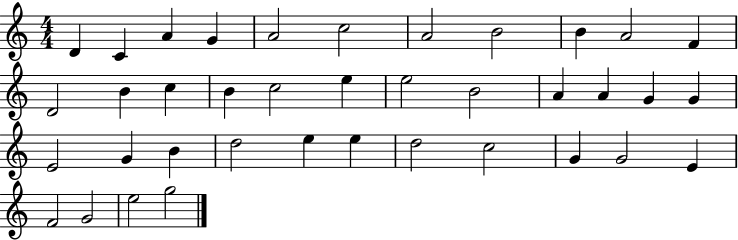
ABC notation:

X:1
T:
M:4/4
L:1/8
K:C
D2 C2 A2 G2 | A4 c4 | A4 B4 | B2 A4 F2 |
D4 B2 c2 | B2 c4 e2 | e4 B4 | A2 A2 G2 G2 |
E4 G2 B2 | d4 e2 e2 | d4 c4 | G2 G4 E2 |
F4 G4 | e4 g4 |]